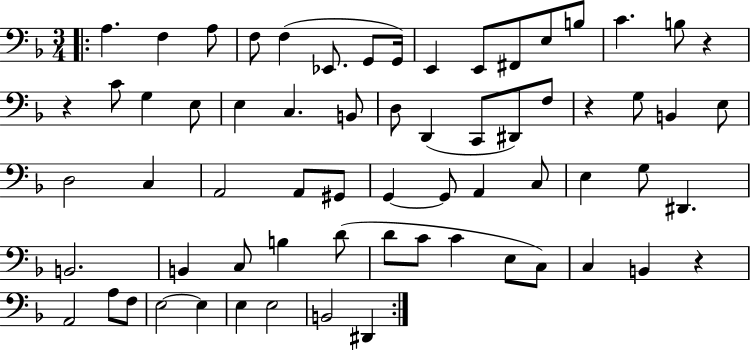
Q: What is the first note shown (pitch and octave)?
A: A3